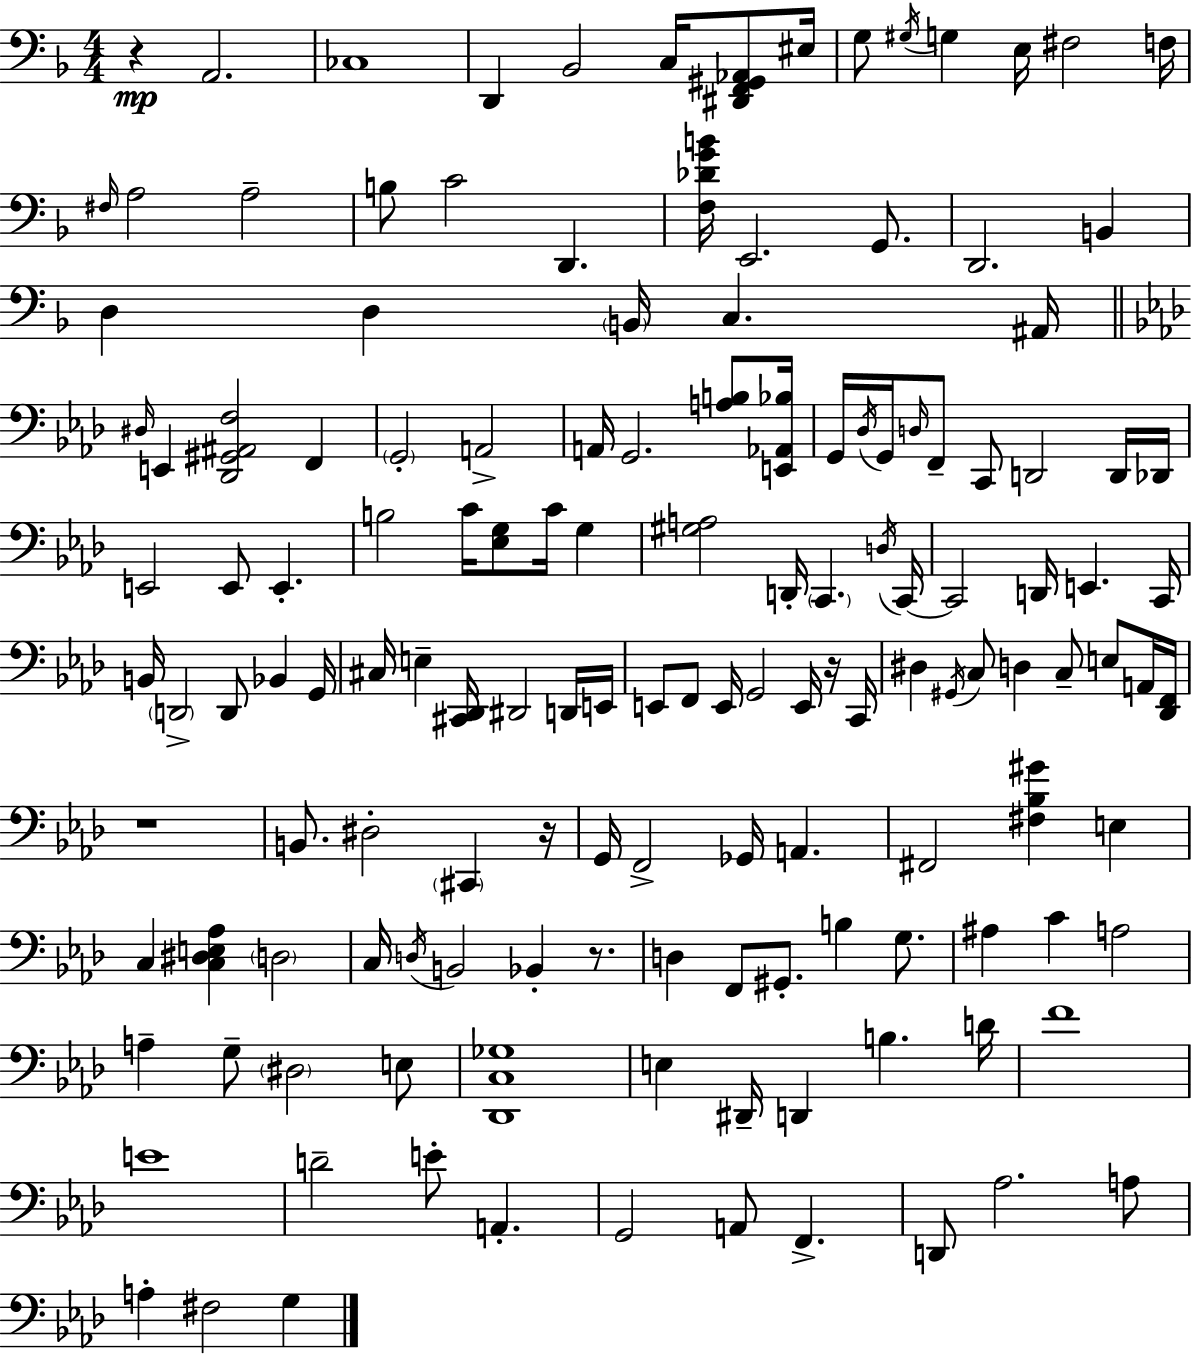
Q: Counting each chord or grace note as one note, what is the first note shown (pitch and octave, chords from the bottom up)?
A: A2